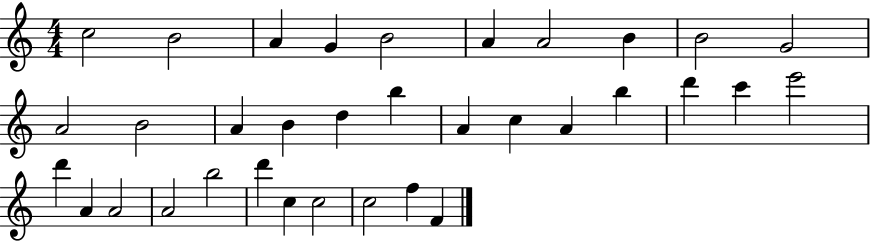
C5/h B4/h A4/q G4/q B4/h A4/q A4/h B4/q B4/h G4/h A4/h B4/h A4/q B4/q D5/q B5/q A4/q C5/q A4/q B5/q D6/q C6/q E6/h D6/q A4/q A4/h A4/h B5/h D6/q C5/q C5/h C5/h F5/q F4/q